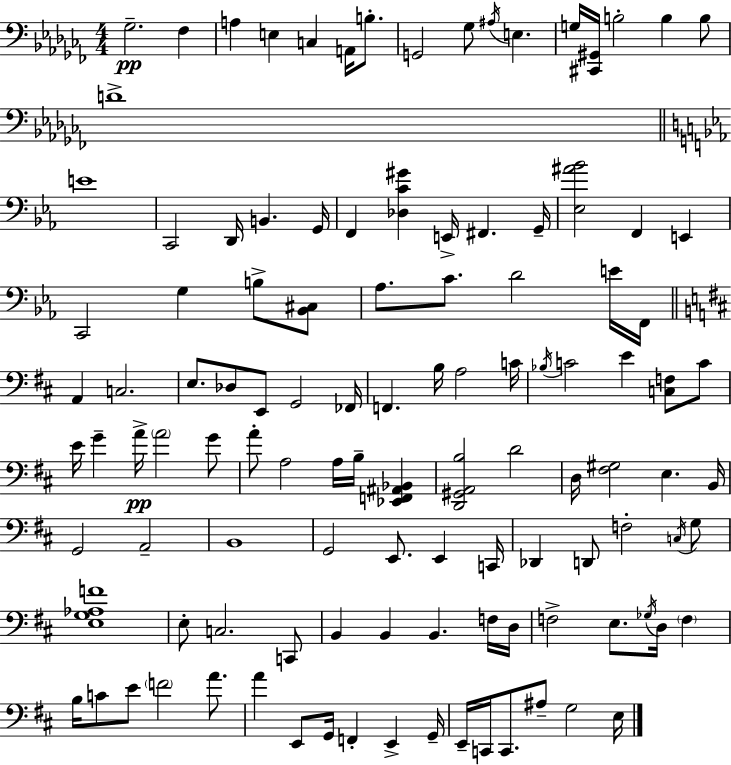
Gb3/h. Fb3/q A3/q E3/q C3/q A2/s B3/e. G2/h Gb3/e {A#3/s} E3/q. G3/s [C#2,G#2]/s B3/h B3/q B3/e D4/w E4/w C2/h D2/s B2/q. G2/s F2/q [Db3,C4,G#4]/q E2/s F#2/q. G2/s [Eb3,A#4,Bb4]/h F2/q E2/q C2/h G3/q B3/e [Bb2,C#3]/e Ab3/e. C4/e. D4/h E4/s F2/s A2/q C3/h. E3/e. Db3/e E2/e G2/h Fb2/s F2/q. B3/s A3/h C4/s {Bb3/s} C4/h E4/q [C3,F3]/e C4/e E4/s G4/q A4/s A4/h G4/e A4/e A3/h A3/s B3/s [Eb2,F2,A#2,Bb2]/q [D2,G#2,A2,B3]/h D4/h D3/s [F#3,G#3]/h E3/q. B2/s G2/h A2/h B2/w G2/h E2/e. E2/q C2/s Db2/q D2/e F3/h {C3/s} G3/e [E3,G3,Ab3,F4]/w E3/e C3/h. C2/e B2/q B2/q B2/q. F3/s D3/s F3/h E3/e. {Gb3/s} D3/s F3/q B3/s C4/e E4/e F4/h A4/e. A4/q E2/e G2/s F2/q E2/q G2/s E2/s C2/s C2/e. A#3/e G3/h E3/s